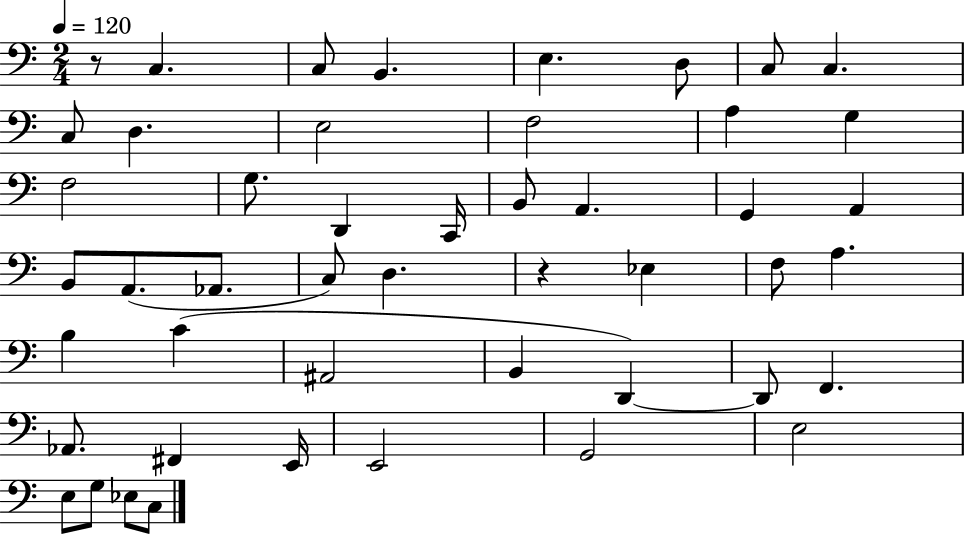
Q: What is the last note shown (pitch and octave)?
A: C3